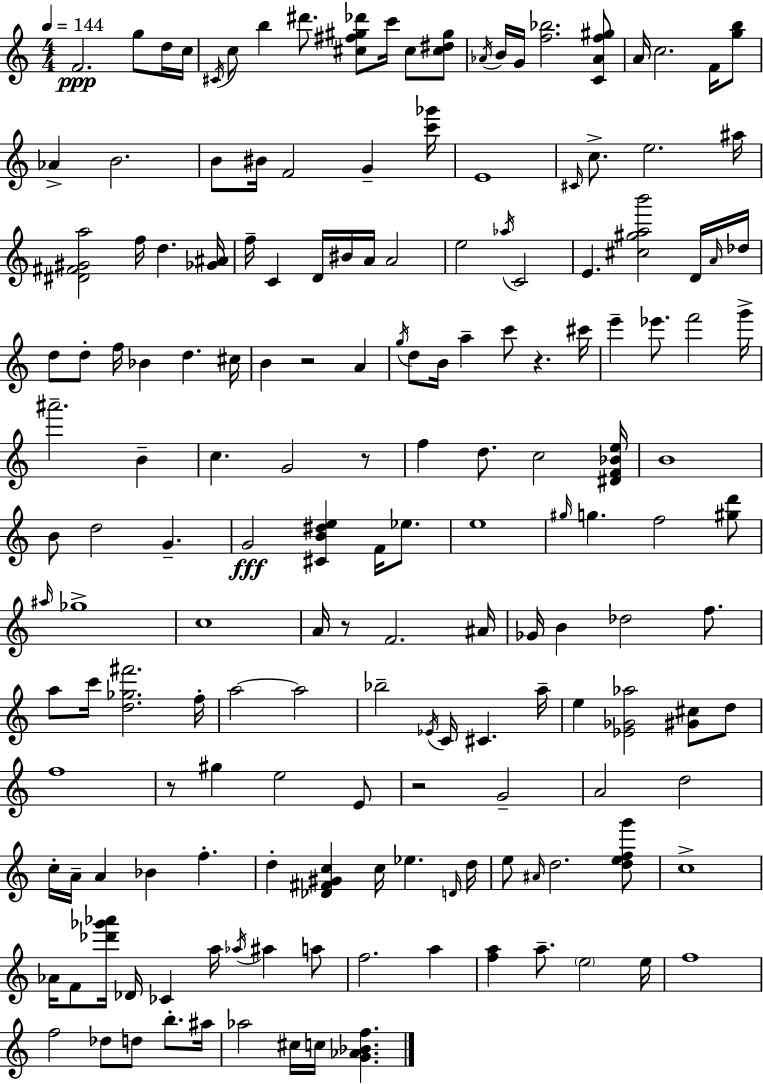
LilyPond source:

{
  \clef treble
  \numericTimeSignature
  \time 4/4
  \key a \minor
  \tempo 4 = 144
  f'2.\ppp g''8 d''16 c''16 | \acciaccatura { cis'16 } c''8 b''4 dis'''8. <cis'' fis'' gis'' des'''>8 c'''16 cis''8 <cis'' dis'' gis''>8 | \acciaccatura { aes'16 } b'16 g'16 <f'' bes''>2. <c' aes' f'' gis''>8 | a'16 c''2. f'16 <g'' b''>8 | \break aes'4-> b'2. | b'8 bis'16 f'2 g'4-- <c''' ges'''>16 | e'1 | \grace { cis'16 } c''8.-> e''2. ais''16 | \break <dis' fis' gis' a''>2 f''16 d''4. <ges' ais'>16 | f''16-- c'4 d'16 bis'16 a'16 a'2 | e''2 \acciaccatura { aes''16 } c'2 | e'4. <cis'' gis'' a'' b'''>2 d'16 \grace { a'16 } des''16 | \break d''8 d''8-. f''16 bes'4 d''4. cis''16 | b'4 r2 a'4 | \acciaccatura { g''16 } d''8 b'16 a''4-- c'''8 r4. cis'''16 | e'''4-- ees'''8. f'''2 g'''16-> | \break ais'''2.-- b'4-- | c''4. g'2 r8 | f''4 d''8. c''2 <dis' f' bes' e''>16 | b'1 | \break b'8 d''2 g'4.-- | g'2\fff <cis' b' dis'' e''>4 f'16 ees''8. | e''1 | \grace { gis''16 } g''4. f''2 <gis'' d'''>8 | \break \grace { ais''16 } ges''1-> | c''1 | a'16 r8 f'2. ais'16 | ges'16 b'4 des''2 f''8. | \break a''8 c'''16 <d'' ges'' fis'''>2. f''16-. | a''2~ a''2 | bes''2-- \acciaccatura { ees'16 } c'16 cis'4. a''16-- | e''4 <ees' ges' aes''>2 <gis' cis''>8 d''8 | \break f''1 | r8 gis''4 e''2 e'8 | r2 g'2-- | a'2 d''2 | \break c''16-. a'16-- a'4 bes'4 f''4.-. | d''4-. <des' fis' gis' c''>4 c''16 ees''4. \grace { d'16 } d''16 | e''8 \grace { ais'16 } d''2. <d'' e'' f'' g'''>8 | c''1-> | \break aes'16 f'8 <des''' ges''' aes'''>16 des'16 ces'4 a''16 \acciaccatura { aes''16 } ais''4 a''8 | f''2. a''4 | <f'' a''>4 a''8.-- \parenthesize e''2 e''16 | f''1 | \break f''2 des''8 d''8 b''8.-. ais''16 | aes''2 cis''16 c''16 <g' aes' bes' f''>4. | \bar "|."
}